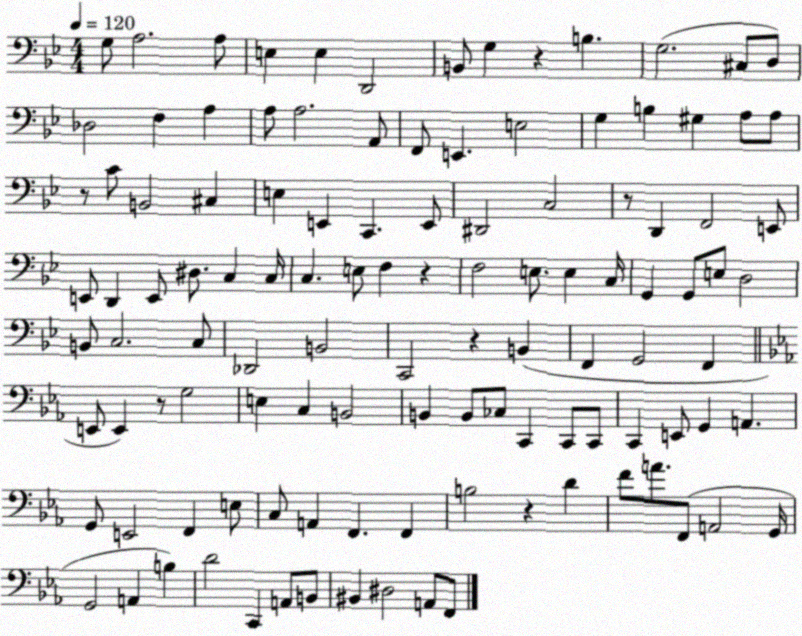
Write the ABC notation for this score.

X:1
T:
M:4/4
L:1/8
Q:1/4=120
K:Bb clef=bass
G, A,6 A, | =E,2 =E,2 D,,4 | =B,, G,2 z2 =B,3 | (G,6 ^C, D,) |
_D,4 F,2 A,2 | A, A,6 A,, | F,, =E,,3 =E,4 | G,2 =B,2 ^G,2 A, A, |
z C =B,,4 ^C,2 | =E,2 =E,,2 C,,3 =E,, | ^D,,4 C,4 | z D,,2 F,,4 =E,, |
=E,, D,,2 =E,, ^D,3/2 C,2 C,/2 | C,3 =E, F,2 z2 | F,4 =E,3/2 =E,2 C,/2 | G,,2 G,, =E, D,4 |
=B,, C,6 C, | _D,,4 =B,,4 | C,,4 z2 (=B,,2 | F,,2 G,,4 F,,2 ||
K:Eb clef=bass
=E,, =E,,2) z G,4 | =E,2 C,2 =B,,4 | =B,,2 =B,, _C, =C,,2 =C,, =C,, | C,,2 =E,, G,,2 =A,,3 |
G,, =E,,4 F,,2 =E, | C, =A,,2 F,,3 F,,2 | =B,4 z2 D2 | F =A3/2 (F,, =A,,4 G,,/2 |
G,,4 =A,,2 =B,2) | D4 C,,2 =A,, =B,, | ^B,,2 ^D,4 =A,, F,, |]